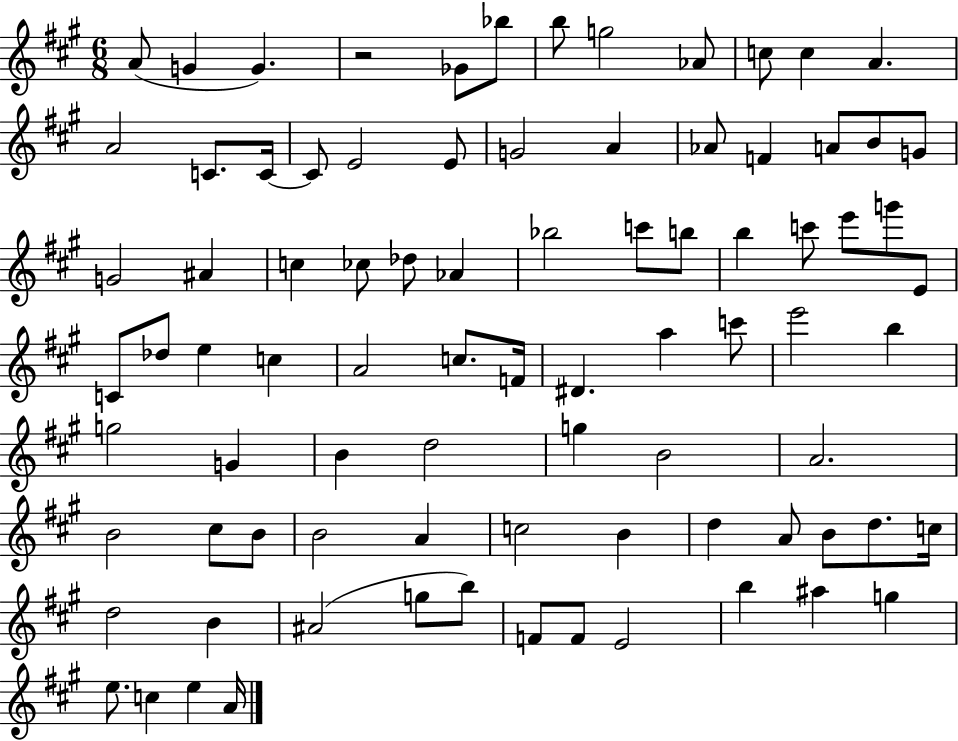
X:1
T:
M:6/8
L:1/8
K:A
(A =G2 =G3) | z4 _G _b | b =g4 _A | =c =c2 A3 |
A4 =C3/2 =C/2- | =C E4 E | =G4 A2 | _A =F2 =A B =G |
=G4 ^A2 | =c2 _c _d _A2 | _b4 =c' =b | b2 =c' e' =g' E |
=C _d e2 =c2 | A4 =c3/2 =F/2 | ^D3 a2 =c' | e'4 b2 |
=g4 =G2 | B2 d4 | =g2 B4 | A6 |
B4 c B | B4 A2 | =c4 B2 | d2 A B d3/2 =c/2 |
d4 B2 | (^A4 =g b) | =F =F E4 | b2 ^a2 =g2 |
e3/2 =c2 e2 A/2 |]